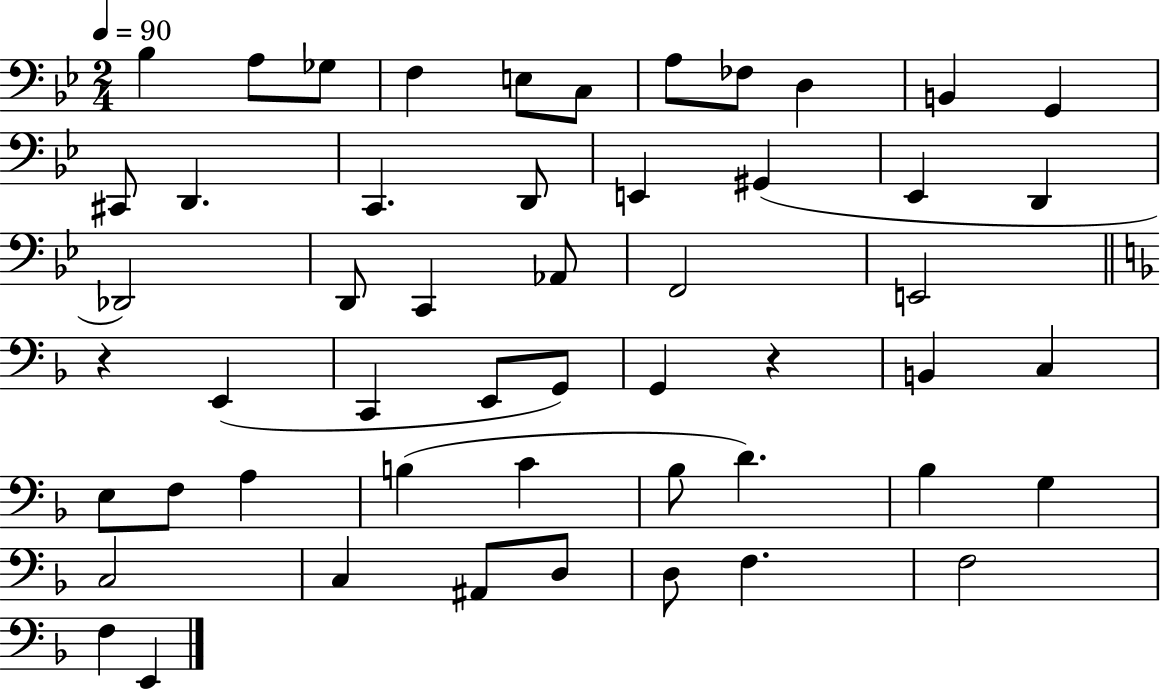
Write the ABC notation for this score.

X:1
T:
M:2/4
L:1/8
Q:1/4=90
K:Bb clef=bass
B,2 A, _G, | F,2 =E, C, | A, _F, D,2 | =B,,2 G,,2 |
^C,, D,,3 | C,,3 D,, | =E,,2 (^G,,2 | E,,2 D,,2 |
_D,,4) | D,, C,,2 _A,, | F,,4 | =E,,4 ||
K:Dm clef=bass
z2 (E,,2 | C,,2 E,, G,,) | G,,2 z2 | =B,,2 C,2 |
E, F, A,2 | (=B,2 C2 | B, D3) | B,2 G,2 |
C,4 | C,2 ^A,, D, | D, F,3 | F,4 |
F,2 E,,2 |]